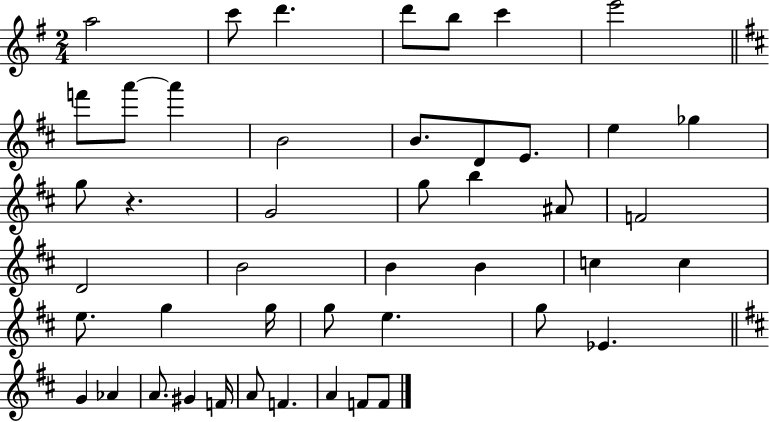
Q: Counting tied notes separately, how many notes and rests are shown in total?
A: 46